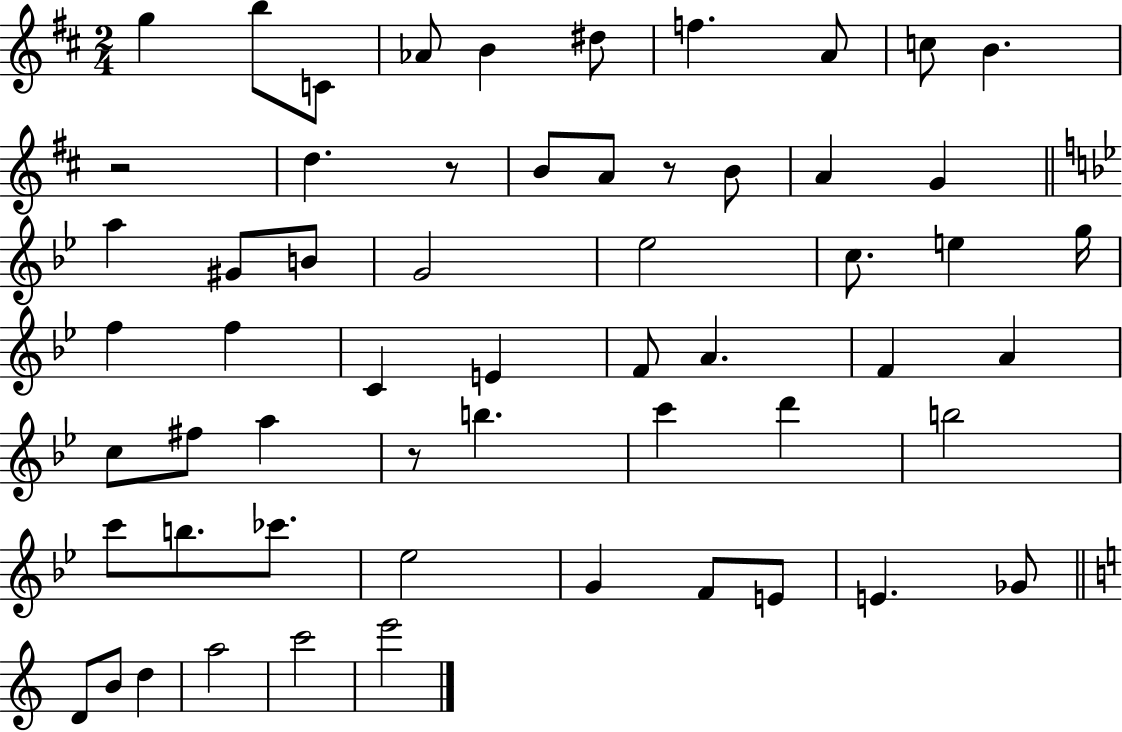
G5/q B5/e C4/e Ab4/e B4/q D#5/e F5/q. A4/e C5/e B4/q. R/h D5/q. R/e B4/e A4/e R/e B4/e A4/q G4/q A5/q G#4/e B4/e G4/h Eb5/h C5/e. E5/q G5/s F5/q F5/q C4/q E4/q F4/e A4/q. F4/q A4/q C5/e F#5/e A5/q R/e B5/q. C6/q D6/q B5/h C6/e B5/e. Cb6/e. Eb5/h G4/q F4/e E4/e E4/q. Gb4/e D4/e B4/e D5/q A5/h C6/h E6/h